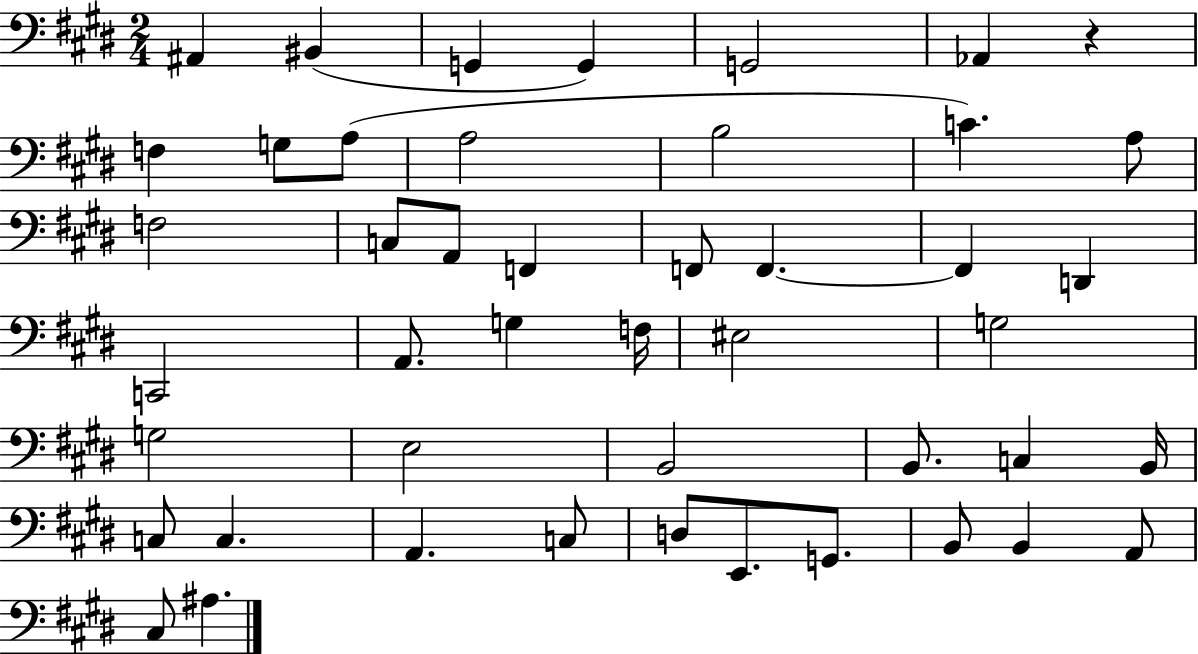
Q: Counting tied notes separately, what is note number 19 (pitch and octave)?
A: F2